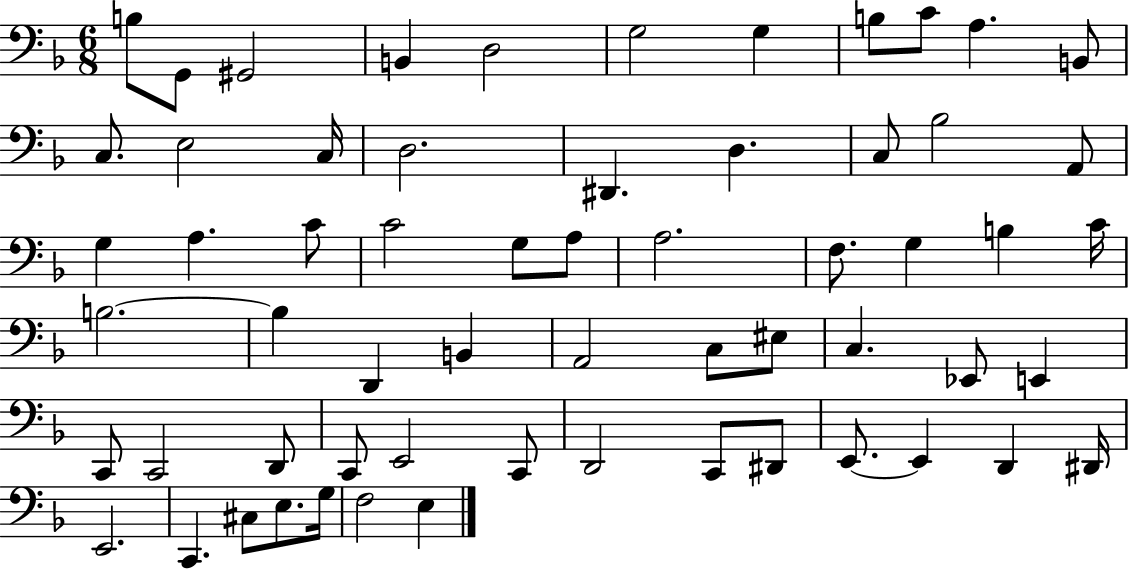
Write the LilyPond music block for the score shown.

{
  \clef bass
  \numericTimeSignature
  \time 6/8
  \key f \major
  b8 g,8 gis,2 | b,4 d2 | g2 g4 | b8 c'8 a4. b,8 | \break c8. e2 c16 | d2. | dis,4. d4. | c8 bes2 a,8 | \break g4 a4. c'8 | c'2 g8 a8 | a2. | f8. g4 b4 c'16 | \break b2.~ | b4 d,4 b,4 | a,2 c8 eis8 | c4. ees,8 e,4 | \break c,8 c,2 d,8 | c,8 e,2 c,8 | d,2 c,8 dis,8 | e,8.~ e,4 d,4 dis,16 | \break e,2. | c,4. cis8 e8. g16 | f2 e4 | \bar "|."
}